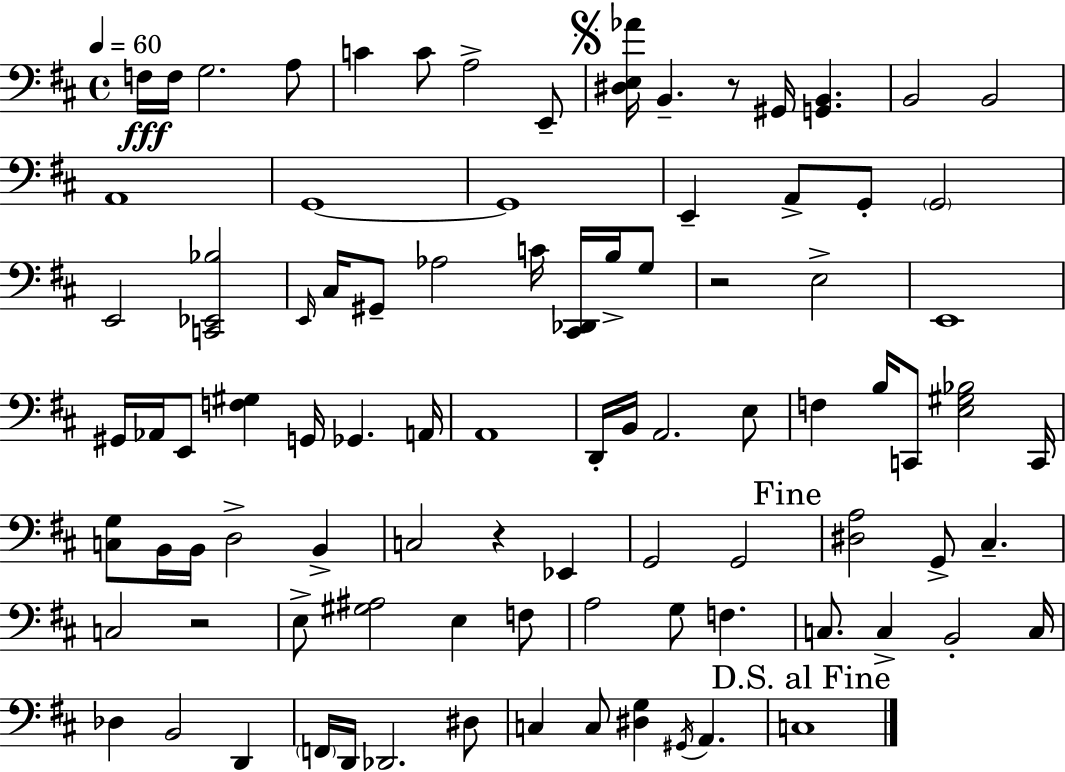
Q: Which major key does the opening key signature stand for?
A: D major